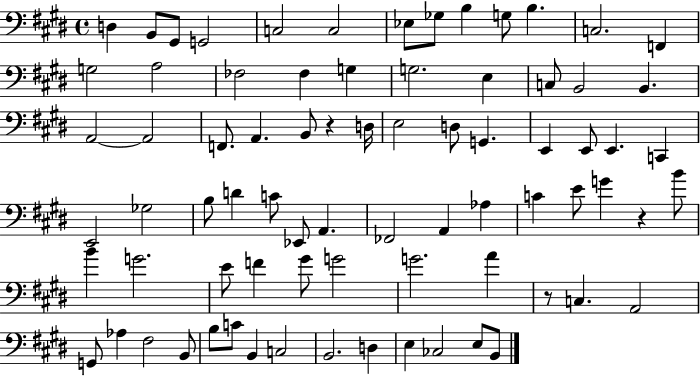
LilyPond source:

{
  \clef bass
  \time 4/4
  \defaultTimeSignature
  \key e \major
  d4 b,8 gis,8 g,2 | c2 c2 | ees8 ges8 b4 g8 b4. | c2. f,4 | \break g2 a2 | fes2 fes4 g4 | g2. e4 | c8 b,2 b,4. | \break a,2~ a,2 | f,8. a,4. b,8 r4 d16 | e2 d8 g,4. | e,4 e,8 e,4. c,4 | \break e,2 ges2 | b8 d'4 c'8 ees,8 a,4. | fes,2 a,4 aes4 | c'4 e'8 g'4 r4 b'8 | \break b'4 g'2. | e'8 f'4 gis'8 g'2 | g'2. a'4 | r8 c4. a,2 | \break g,8 aes4 fis2 b,8 | b8 c'8 b,4 c2 | b,2. d4 | e4 ces2 e8 b,8 | \break \bar "|."
}